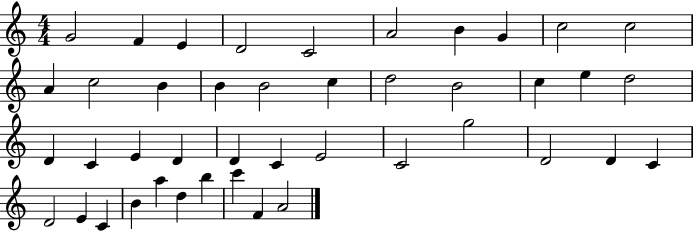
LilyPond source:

{
  \clef treble
  \numericTimeSignature
  \time 4/4
  \key c \major
  g'2 f'4 e'4 | d'2 c'2 | a'2 b'4 g'4 | c''2 c''2 | \break a'4 c''2 b'4 | b'4 b'2 c''4 | d''2 b'2 | c''4 e''4 d''2 | \break d'4 c'4 e'4 d'4 | d'4 c'4 e'2 | c'2 g''2 | d'2 d'4 c'4 | \break d'2 e'4 c'4 | b'4 a''4 d''4 b''4 | c'''4 f'4 a'2 | \bar "|."
}